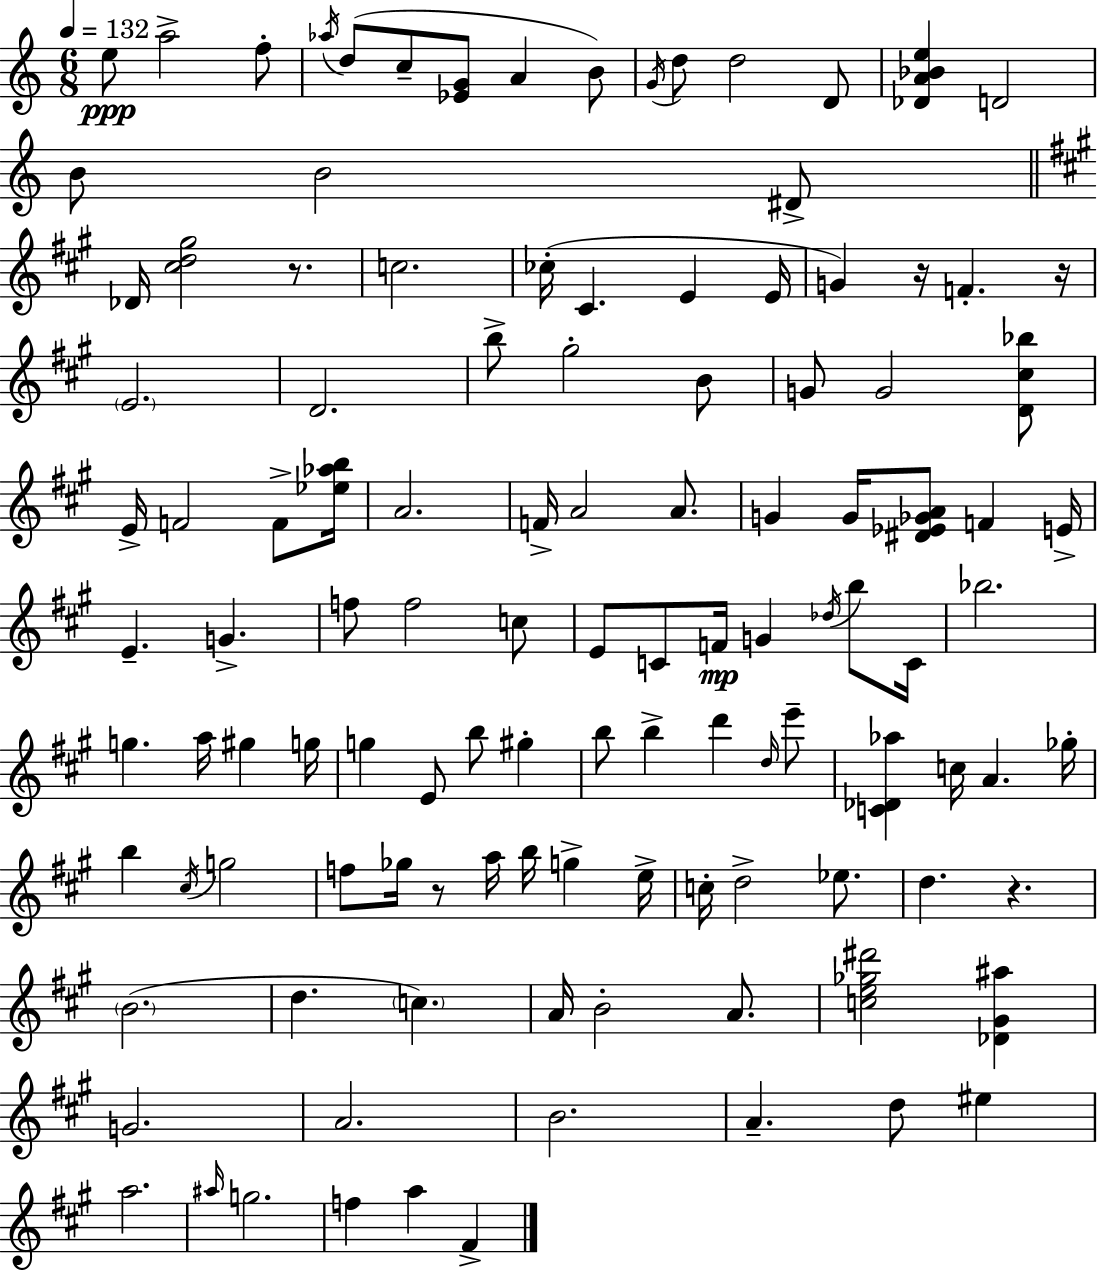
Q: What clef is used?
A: treble